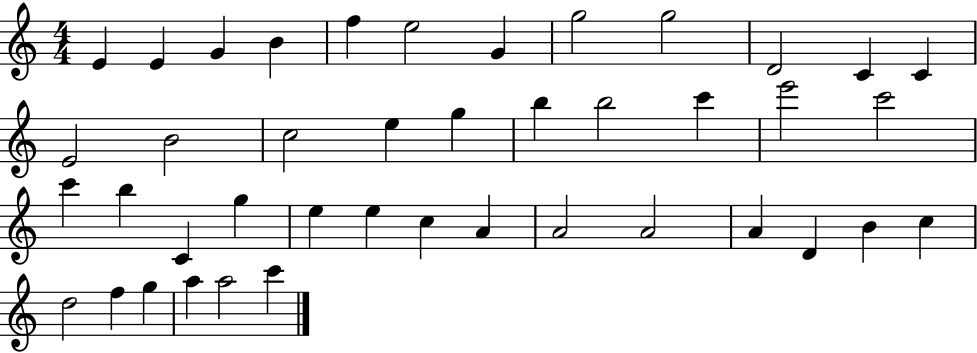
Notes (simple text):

E4/q E4/q G4/q B4/q F5/q E5/h G4/q G5/h G5/h D4/h C4/q C4/q E4/h B4/h C5/h E5/q G5/q B5/q B5/h C6/q E6/h C6/h C6/q B5/q C4/q G5/q E5/q E5/q C5/q A4/q A4/h A4/h A4/q D4/q B4/q C5/q D5/h F5/q G5/q A5/q A5/h C6/q